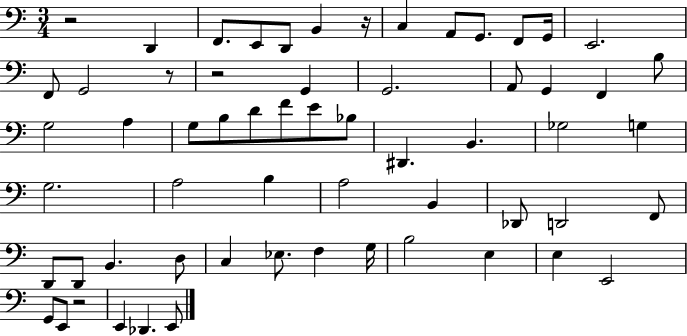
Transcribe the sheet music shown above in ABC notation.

X:1
T:
M:3/4
L:1/8
K:C clef=bass
z4 D,,2 | F,,3/2 E,, D,, B,,2 z/2 | C,2 A,, G,,3/2 F,, G,,/2 | E,,6 |
F,, G,,4 z | z4 G,,2 | G,,6 | A,, G,,2 F,,2 B, |
G,4 A,2 | G, B, D F E _B, | ^D,,3 B,,3 | _G,4 =G,2 |
G,6 | A,4 B,2 | A,4 B,,2 | _D,, =D,,4 F,, |
D,, D,, B,,3 D, | C,2 _E,3/2 F,2 G,/2 | B,4 E,2 | E,2 E,,4 |
G,, E,, z4 | E,,2 _D,,3 E,, |]